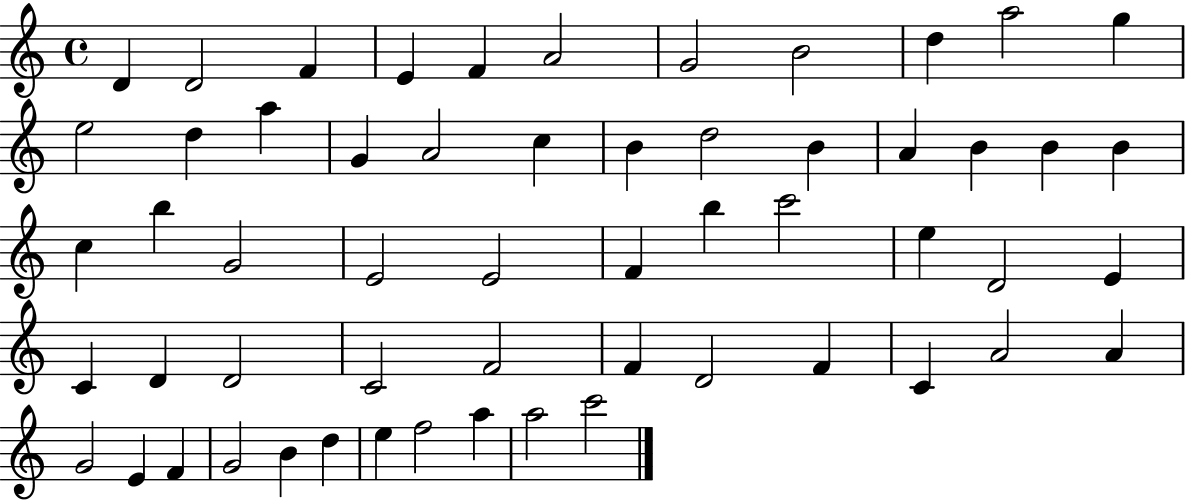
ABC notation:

X:1
T:
M:C
L:1/8
K:C
D2 D4 F2 | E2 F2 A4 | G4 B4 | d2 a4 g2 |
e4 d2 a2 | G2 A4 c2 | B2 d4 B2 | A2 B2 B2 B2 |
c2 b2 G4 | E4 E4 | F2 b2 c'4 | e2 D4 E2 |
C2 D2 D4 | C4 F4 | F2 D4 F2 | C2 A4 A2 |
G4 E2 F2 | G4 B2 d2 | e2 f4 a2 | a4 c'4 |]